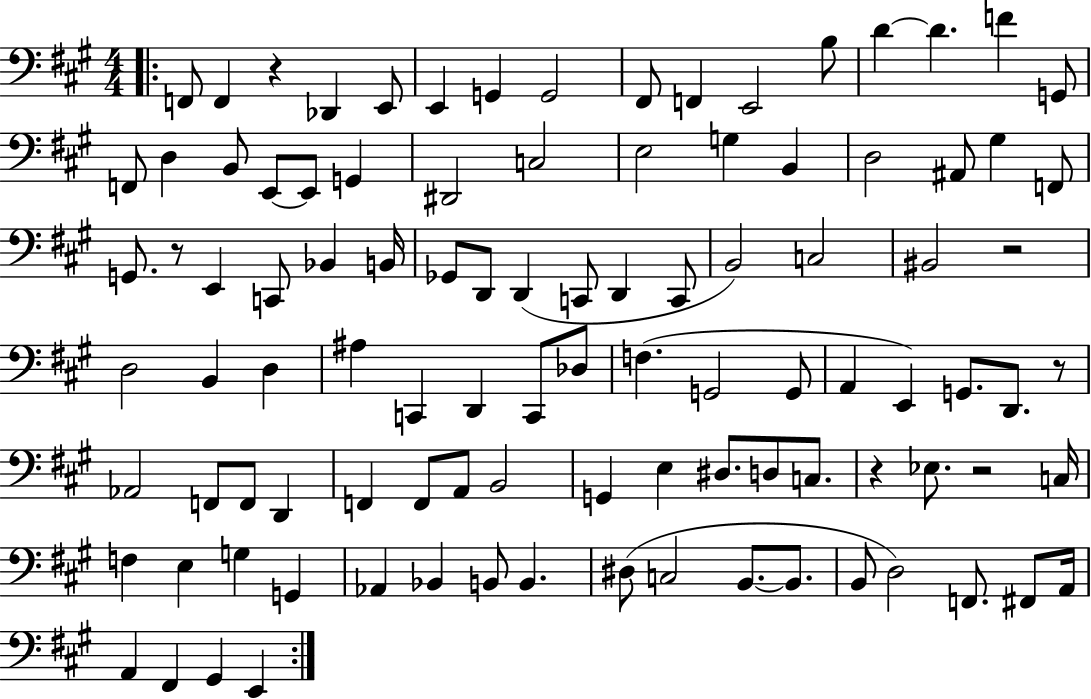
{
  \clef bass
  \numericTimeSignature
  \time 4/4
  \key a \major
  \repeat volta 2 { \bar ".|:" f,8 f,4 r4 des,4 e,8 | e,4 g,4 g,2 | fis,8 f,4 e,2 b8 | d'4~ d'4. f'4 g,8 | \break f,8 d4 b,8 e,8~ e,8 g,4 | dis,2 c2 | e2 g4 b,4 | d2 ais,8 gis4 f,8 | \break g,8. r8 e,4 c,8 bes,4 b,16 | ges,8 d,8 d,4( c,8 d,4 c,8 | b,2) c2 | bis,2 r2 | \break d2 b,4 d4 | ais4 c,4 d,4 c,8 des8 | f4.( g,2 g,8 | a,4 e,4) g,8. d,8. r8 | \break aes,2 f,8 f,8 d,4 | f,4 f,8 a,8 b,2 | g,4 e4 dis8. d8 c8. | r4 ees8. r2 c16 | \break f4 e4 g4 g,4 | aes,4 bes,4 b,8 b,4. | dis8( c2 b,8.~ b,8. | b,8 d2) f,8. fis,8 a,16 | \break a,4 fis,4 gis,4 e,4 | }
}